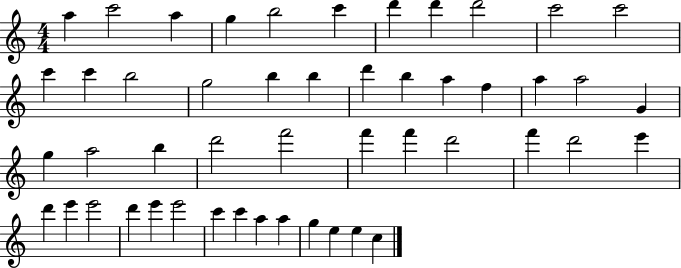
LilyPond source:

{
  \clef treble
  \numericTimeSignature
  \time 4/4
  \key c \major
  a''4 c'''2 a''4 | g''4 b''2 c'''4 | d'''4 d'''4 d'''2 | c'''2 c'''2 | \break c'''4 c'''4 b''2 | g''2 b''4 b''4 | d'''4 b''4 a''4 f''4 | a''4 a''2 g'4 | \break g''4 a''2 b''4 | d'''2 f'''2 | f'''4 f'''4 d'''2 | f'''4 d'''2 e'''4 | \break d'''4 e'''4 e'''2 | d'''4 e'''4 e'''2 | c'''4 c'''4 a''4 a''4 | g''4 e''4 e''4 c''4 | \break \bar "|."
}